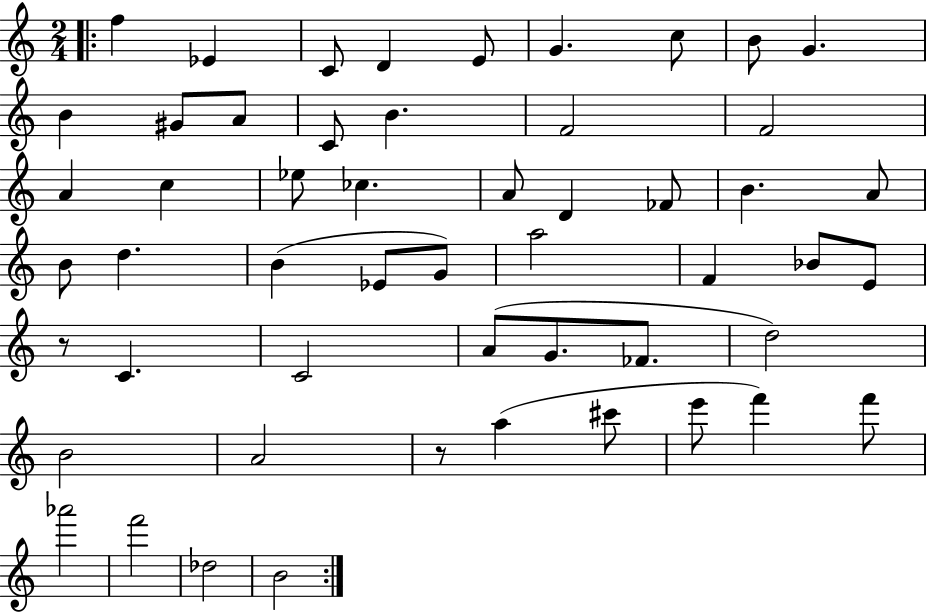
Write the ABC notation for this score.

X:1
T:
M:2/4
L:1/8
K:C
|: f2 _E2 | C D2 E | G3 c | B G3 |
B2 ^G A | C B3 | F4 | F4 |
A2 c2 | _e _c3 | A D2 _F | B3 A |
B d3 | (B2 _E G) | a4 | F2 _B E |
z C3 | C4 | (A G3/2 _F3/2 | d4) |
B4 | A4 | z (a2 ^c' | e' f'2) f' |
_a'4 | f'4 | _d4 | B4 :|